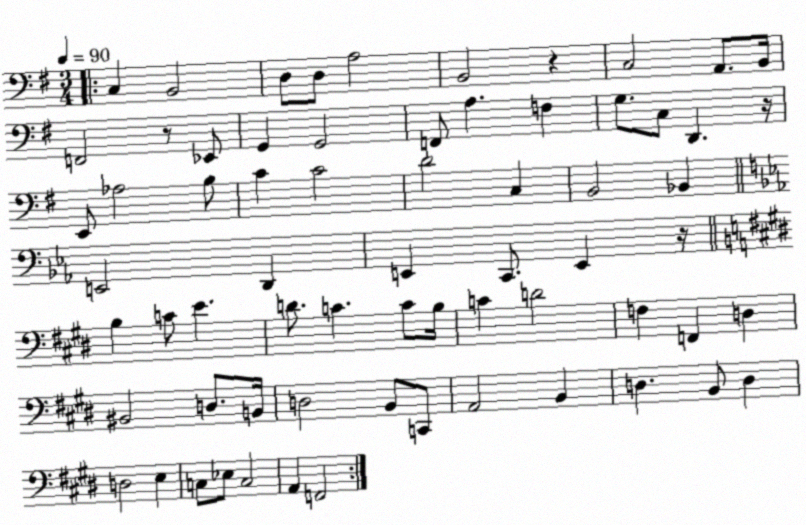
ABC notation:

X:1
T:
M:3/4
L:1/8
Q:1/4=90
K:G clef=bass
|: C,2 B,,4 | D, D, A,4 | B,,4 z2 | C,4 A,,3/2 B,,/2 |
=F,,4 z _E,, | G,,2 G,,4 | =F,, A,3 =F,2 | G,3/2 C, D,,3 z/2 |
E,, _A,4 B, | C2 C4 | D4 C,2 | B,,4 _B,,2 ||
K:Cm clef=bass
=E,,4 D,,2 | =E,,2 C,,3/2 =E,,2 z/2 ||
K:E clef=bass
B,2 =C E3 | =D3/2 =C3 =C B,/2 | =C2 =D4 | =F,2 =F,,2 =D,2 |
^B,,4 =D,3/2 =B,,/2 | =D,4 B,, =C,, | A,,4 B,,2 | =D,3 B,, =D,2 |
=D,4 E,2 | =C, _E, =C,4 | A,,2 =F,,4 :|